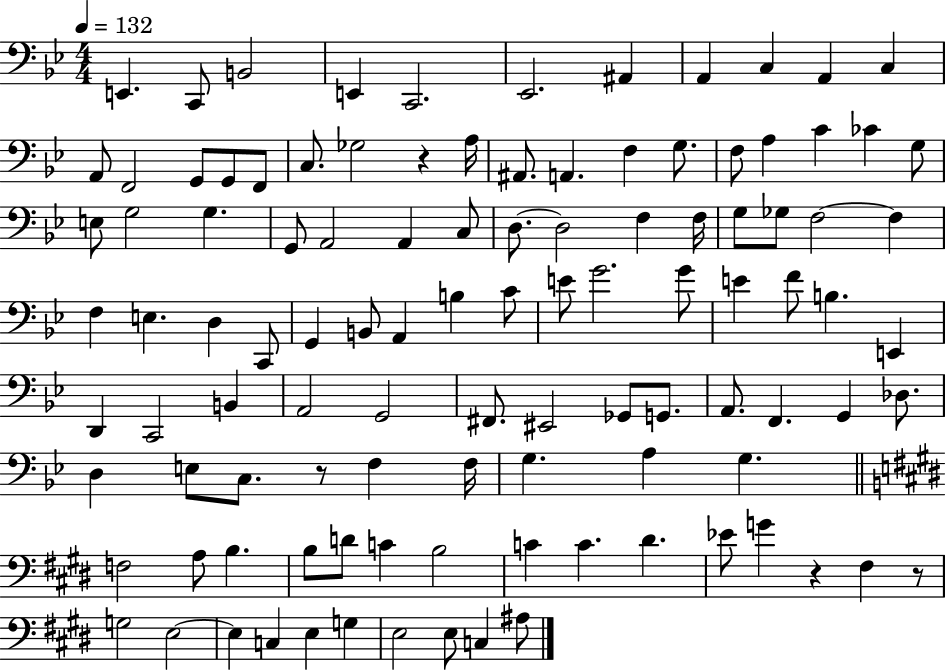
E2/q. C2/e B2/h E2/q C2/h. Eb2/h. A#2/q A2/q C3/q A2/q C3/q A2/e F2/h G2/e G2/e F2/e C3/e. Gb3/h R/q A3/s A#2/e. A2/q. F3/q G3/e. F3/e A3/q C4/q Cb4/q G3/e E3/e G3/h G3/q. G2/e A2/h A2/q C3/e D3/e. D3/h F3/q F3/s G3/e Gb3/e F3/h F3/q F3/q E3/q. D3/q C2/e G2/q B2/e A2/q B3/q C4/e E4/e G4/h. G4/e E4/q F4/e B3/q. E2/q D2/q C2/h B2/q A2/h G2/h F#2/e. E#2/h Gb2/e G2/e. A2/e. F2/q. G2/q Db3/e. D3/q E3/e C3/e. R/e F3/q F3/s G3/q. A3/q G3/q. F3/h A3/e B3/q. B3/e D4/e C4/q B3/h C4/q C4/q. D#4/q. Eb4/e G4/q R/q F#3/q R/e G3/h E3/h E3/q C3/q E3/q G3/q E3/h E3/e C3/q A#3/e